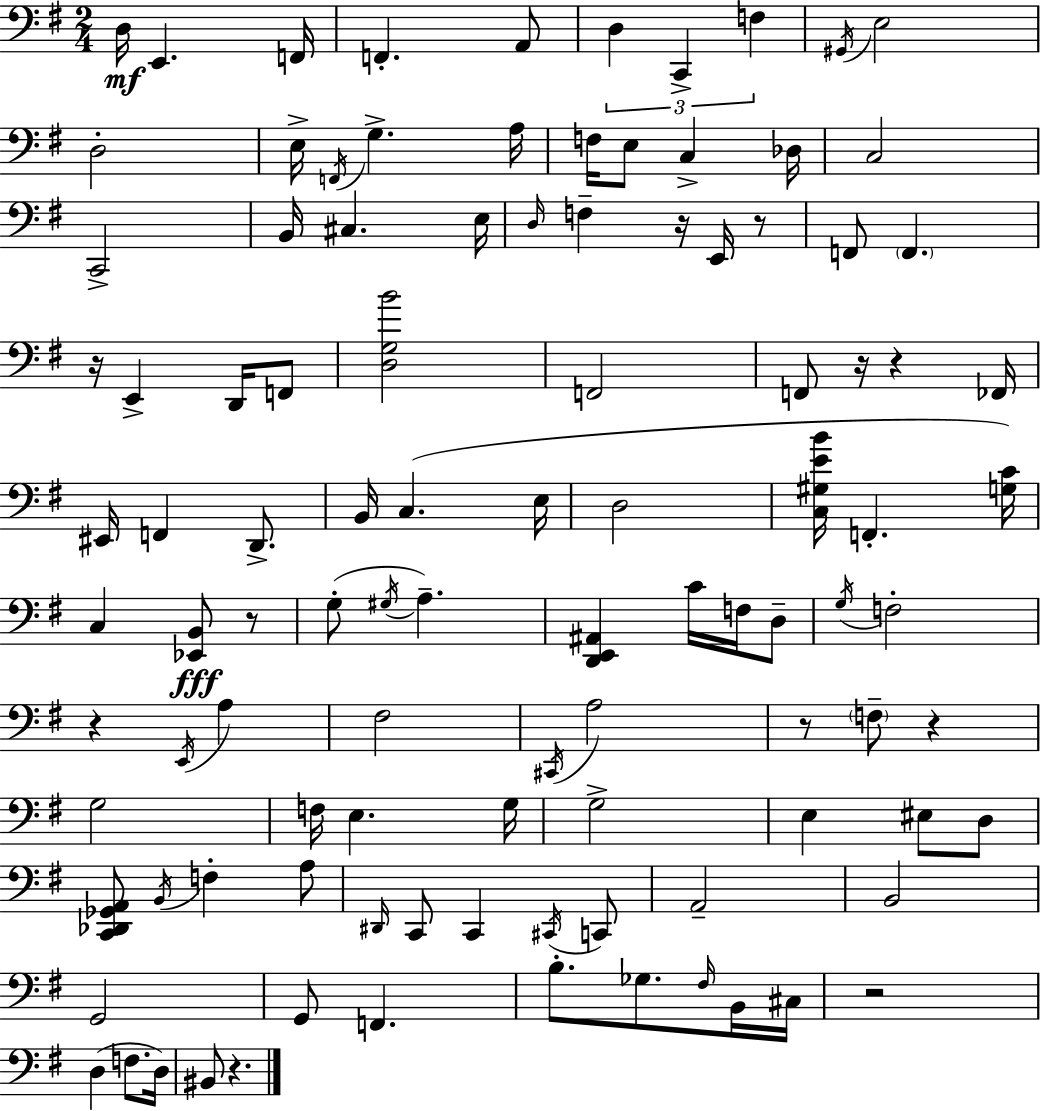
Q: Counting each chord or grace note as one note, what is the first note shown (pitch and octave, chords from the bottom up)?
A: D3